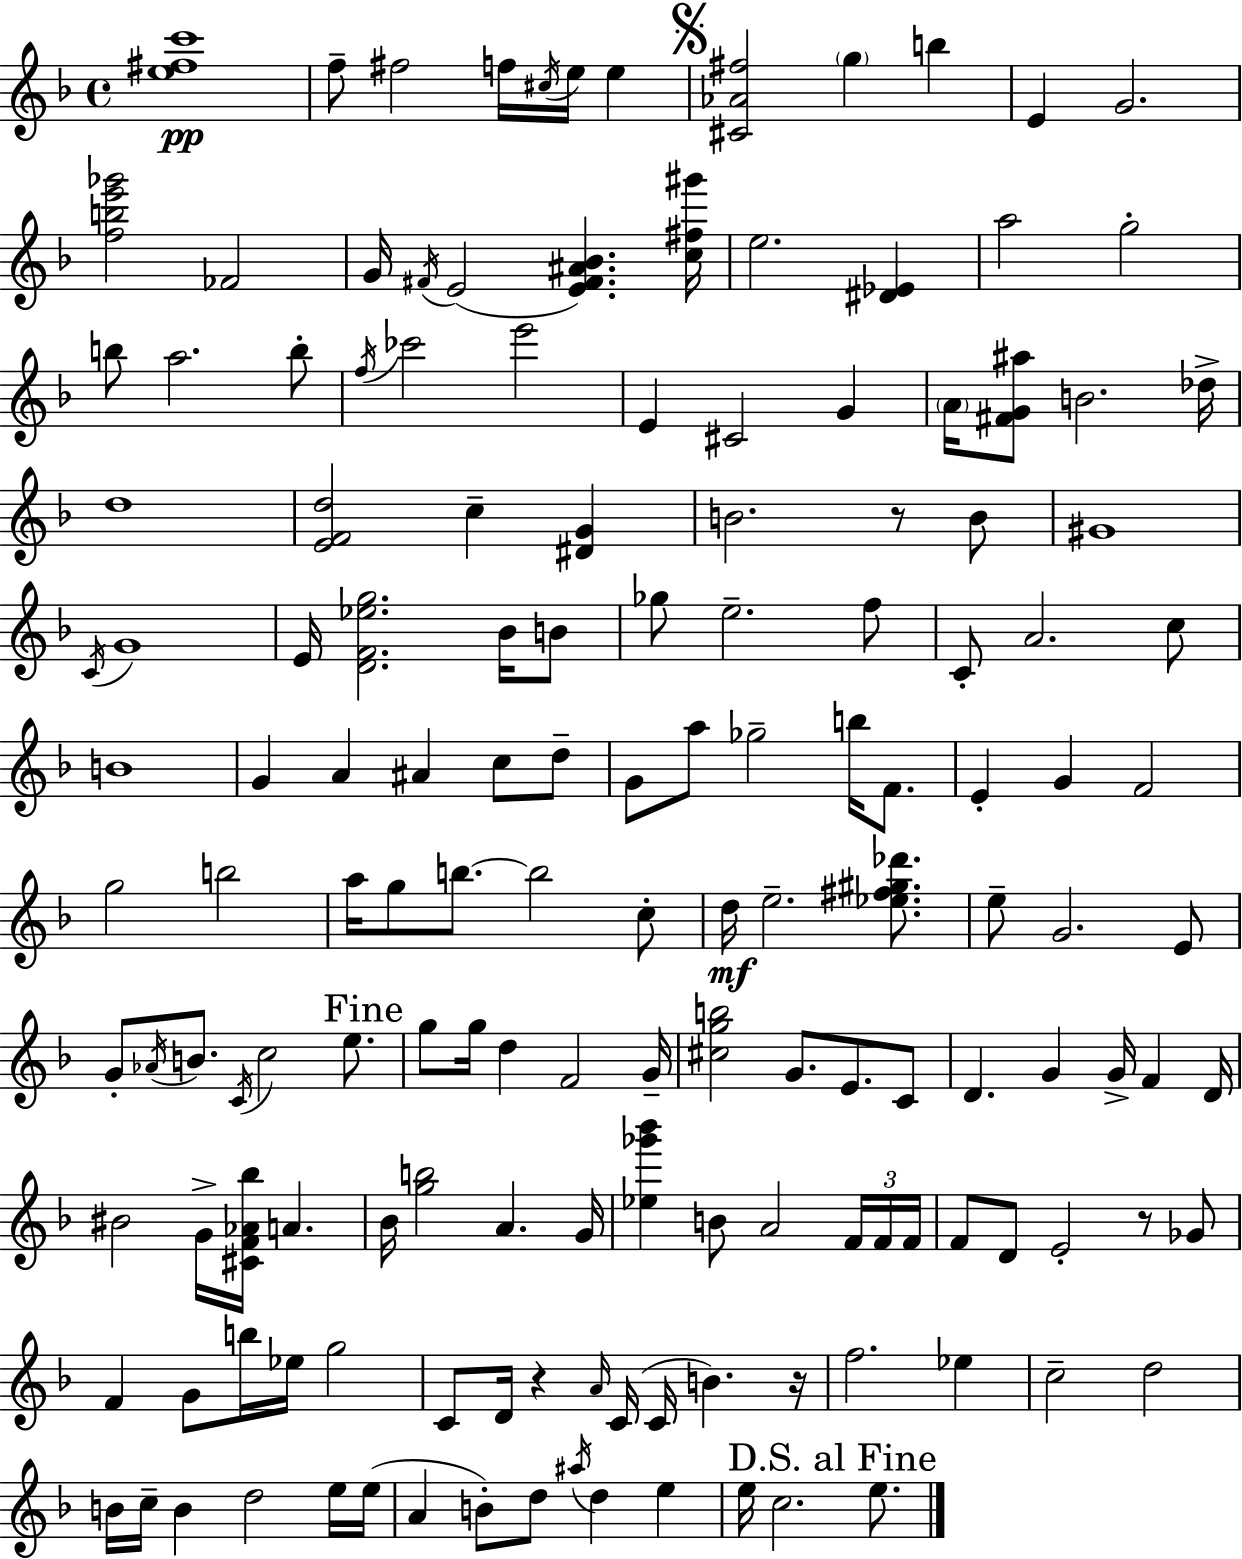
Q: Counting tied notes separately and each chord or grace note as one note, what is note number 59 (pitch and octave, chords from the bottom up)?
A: A#4